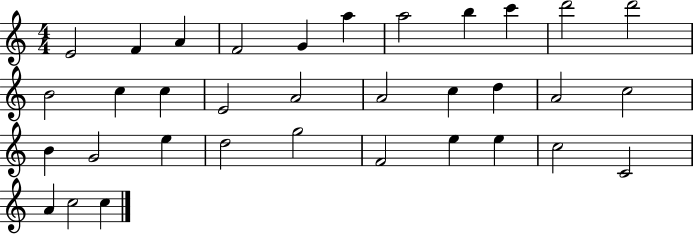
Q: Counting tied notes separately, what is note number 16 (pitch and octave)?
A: A4